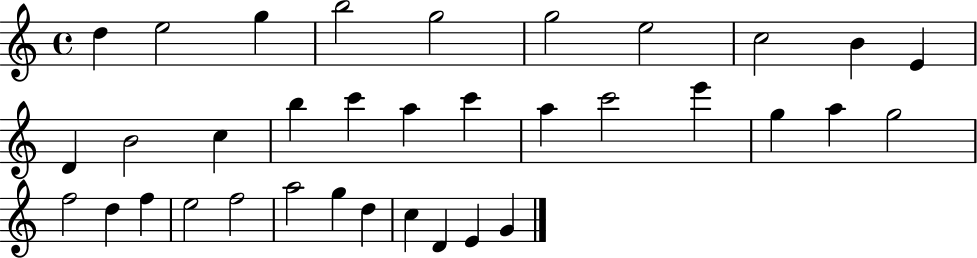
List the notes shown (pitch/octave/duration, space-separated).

D5/q E5/h G5/q B5/h G5/h G5/h E5/h C5/h B4/q E4/q D4/q B4/h C5/q B5/q C6/q A5/q C6/q A5/q C6/h E6/q G5/q A5/q G5/h F5/h D5/q F5/q E5/h F5/h A5/h G5/q D5/q C5/q D4/q E4/q G4/q